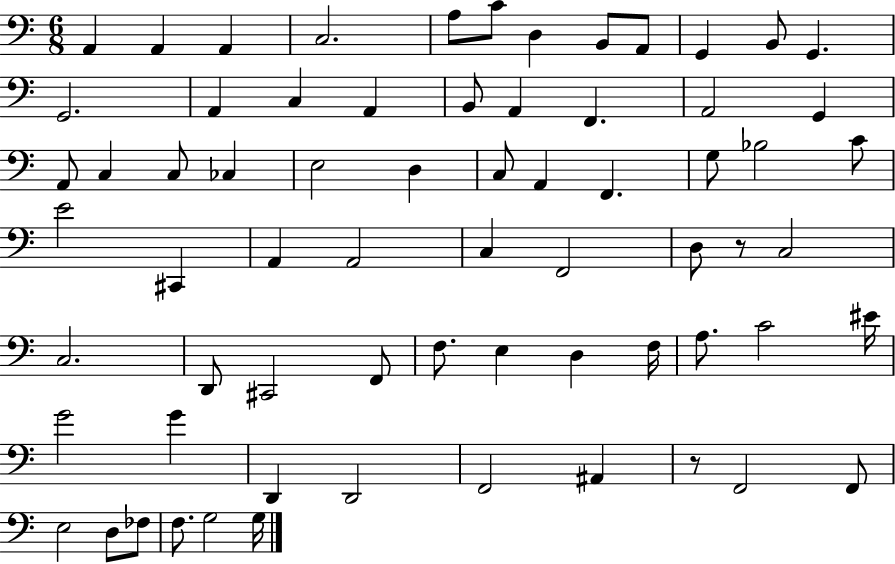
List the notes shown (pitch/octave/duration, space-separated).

A2/q A2/q A2/q C3/h. A3/e C4/e D3/q B2/e A2/e G2/q B2/e G2/q. G2/h. A2/q C3/q A2/q B2/e A2/q F2/q. A2/h G2/q A2/e C3/q C3/e Cb3/q E3/h D3/q C3/e A2/q F2/q. G3/e Bb3/h C4/e E4/h C#2/q A2/q A2/h C3/q F2/h D3/e R/e C3/h C3/h. D2/e C#2/h F2/e F3/e. E3/q D3/q F3/s A3/e. C4/h E#4/s G4/h G4/q D2/q D2/h F2/h A#2/q R/e F2/h F2/e E3/h D3/e Fb3/e F3/e. G3/h G3/s